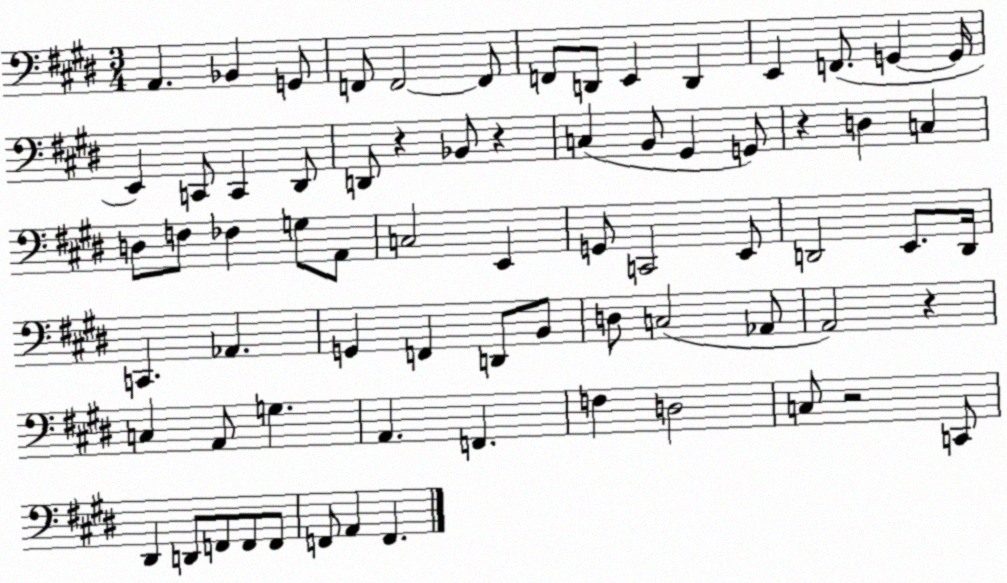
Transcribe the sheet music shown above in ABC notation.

X:1
T:
M:3/4
L:1/8
K:E clef=bass
A,,3 _B,,2 =G,, | =F,, =F,,4- =F,, | =F,, =D,, E,,2 =D,,2 | E,,2 (=F,,3/2 =G,,2- =G,,/2 |
E,,2) =C,, =C,,2 D,, | =D,, z2 _B,, z2 | (=C,2 B,, G,,2 =G,,) | z2 =D,2 =C,2 |
=D, =F, _F,2 =G, A,, | =C,4 E,,2 | =G,, =C,,4 E,, | =D,,4 E,,3/2 =D,,/2 |
=C,,3 _A,,3 | =G,,2 =F,,2 =D,, B,, | =D, (=C,4 _A,, | A,,4) z2 |
=C,2 A,, =G,3 | A,,3 =F,,3 | =F,2 =D,4 | =C, z4 =C,, |
D,,2 =D,, =F,, =F,, =F,, | =F,, A,,2 =F,,3 |]